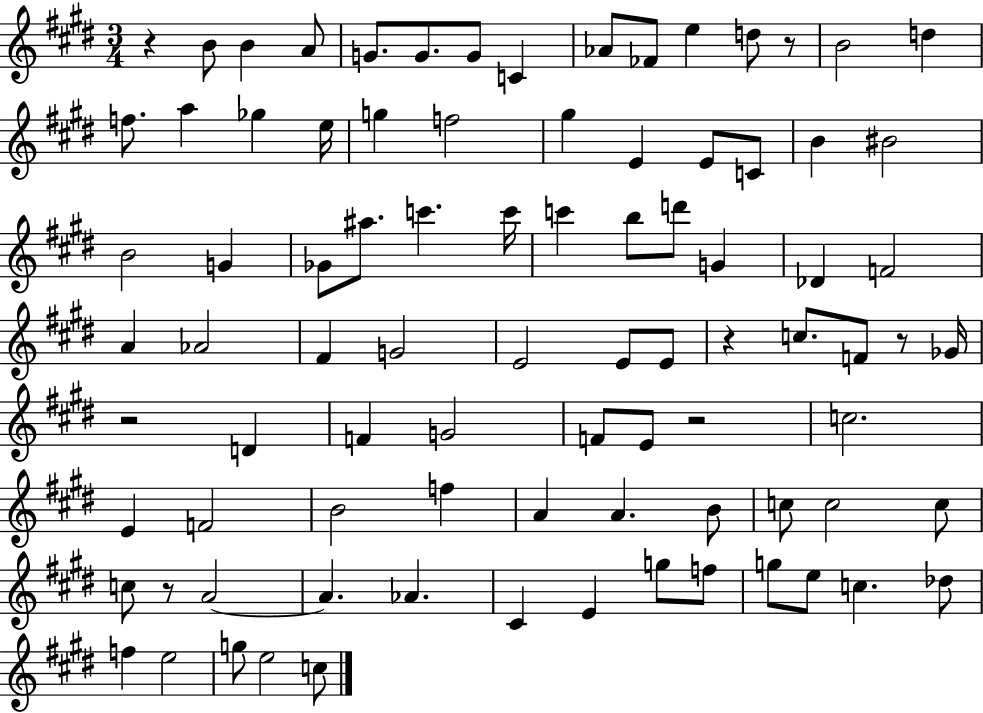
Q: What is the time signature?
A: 3/4